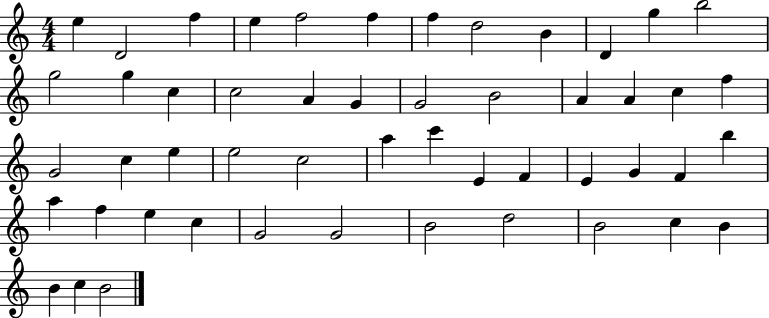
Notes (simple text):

E5/q D4/h F5/q E5/q F5/h F5/q F5/q D5/h B4/q D4/q G5/q B5/h G5/h G5/q C5/q C5/h A4/q G4/q G4/h B4/h A4/q A4/q C5/q F5/q G4/h C5/q E5/q E5/h C5/h A5/q C6/q E4/q F4/q E4/q G4/q F4/q B5/q A5/q F5/q E5/q C5/q G4/h G4/h B4/h D5/h B4/h C5/q B4/q B4/q C5/q B4/h